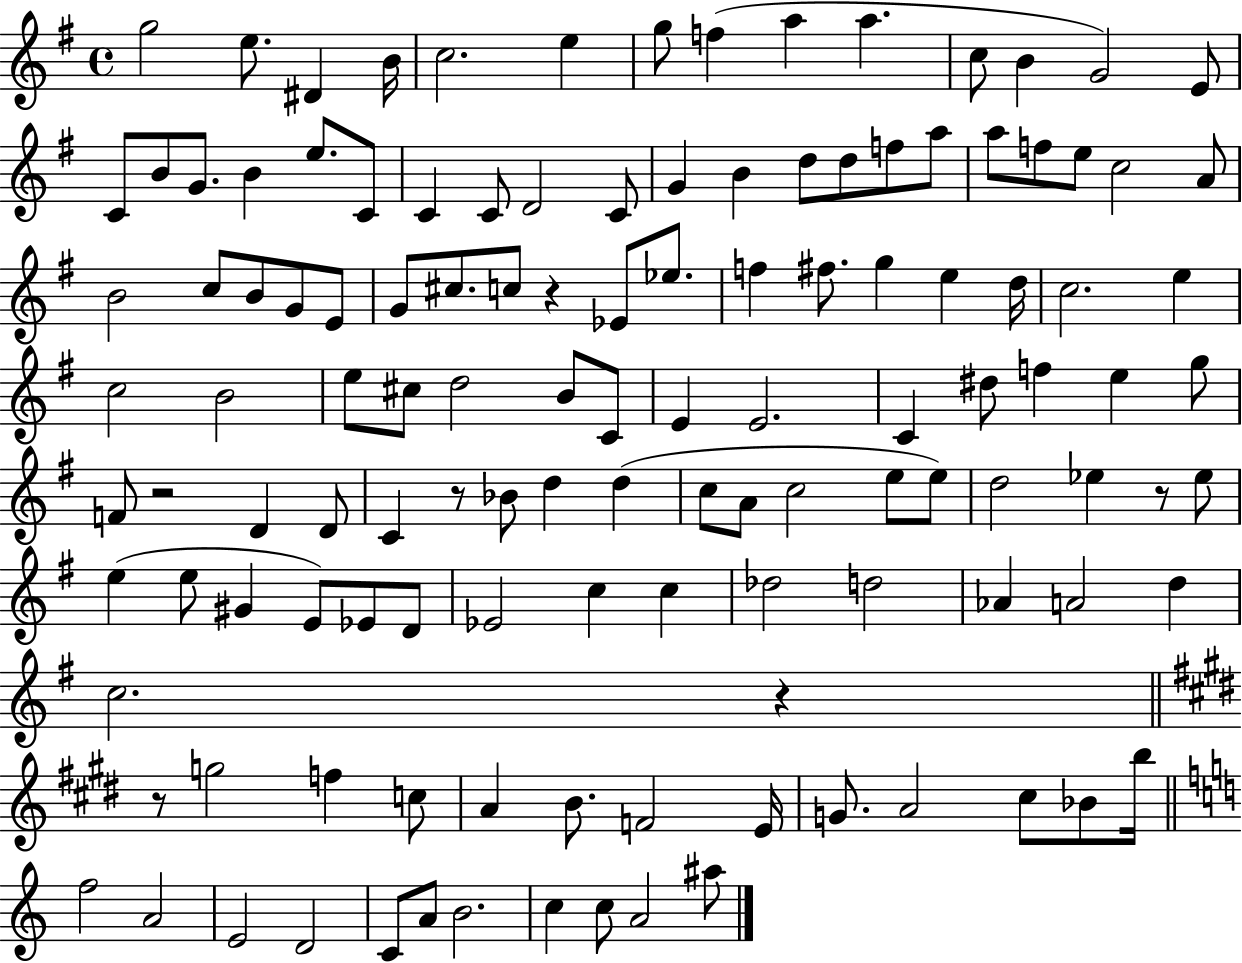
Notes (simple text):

G5/h E5/e. D#4/q B4/s C5/h. E5/q G5/e F5/q A5/q A5/q. C5/e B4/q G4/h E4/e C4/e B4/e G4/e. B4/q E5/e. C4/e C4/q C4/e D4/h C4/e G4/q B4/q D5/e D5/e F5/e A5/e A5/e F5/e E5/e C5/h A4/e B4/h C5/e B4/e G4/e E4/e G4/e C#5/e. C5/e R/q Eb4/e Eb5/e. F5/q F#5/e. G5/q E5/q D5/s C5/h. E5/q C5/h B4/h E5/e C#5/e D5/h B4/e C4/e E4/q E4/h. C4/q D#5/e F5/q E5/q G5/e F4/e R/h D4/q D4/e C4/q R/e Bb4/e D5/q D5/q C5/e A4/e C5/h E5/e E5/e D5/h Eb5/q R/e Eb5/e E5/q E5/e G#4/q E4/e Eb4/e D4/e Eb4/h C5/q C5/q Db5/h D5/h Ab4/q A4/h D5/q C5/h. R/q R/e G5/h F5/q C5/e A4/q B4/e. F4/h E4/s G4/e. A4/h C#5/e Bb4/e B5/s F5/h A4/h E4/h D4/h C4/e A4/e B4/h. C5/q C5/e A4/h A#5/e